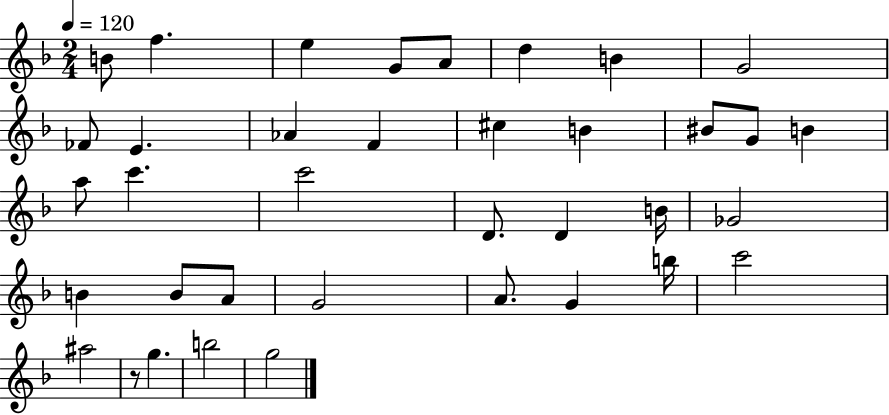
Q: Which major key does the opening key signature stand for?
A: F major